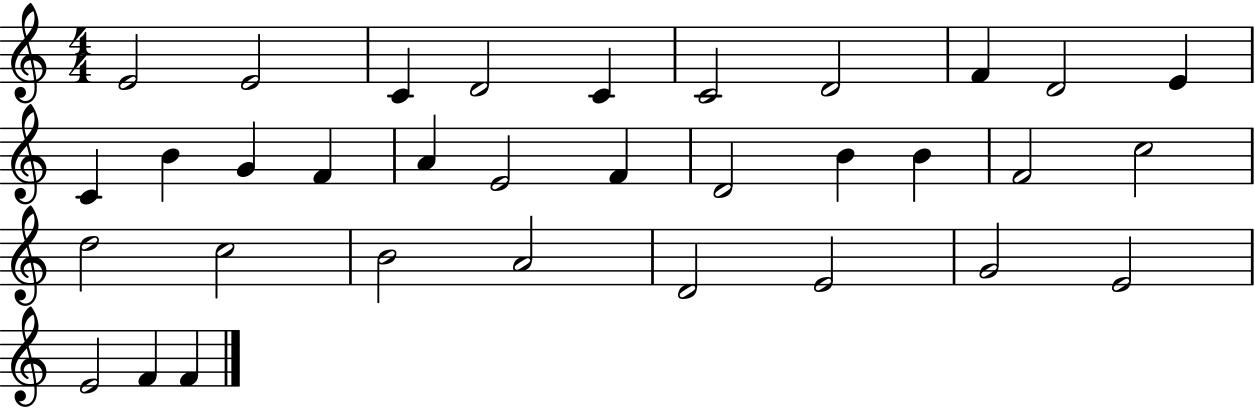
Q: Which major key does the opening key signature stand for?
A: C major